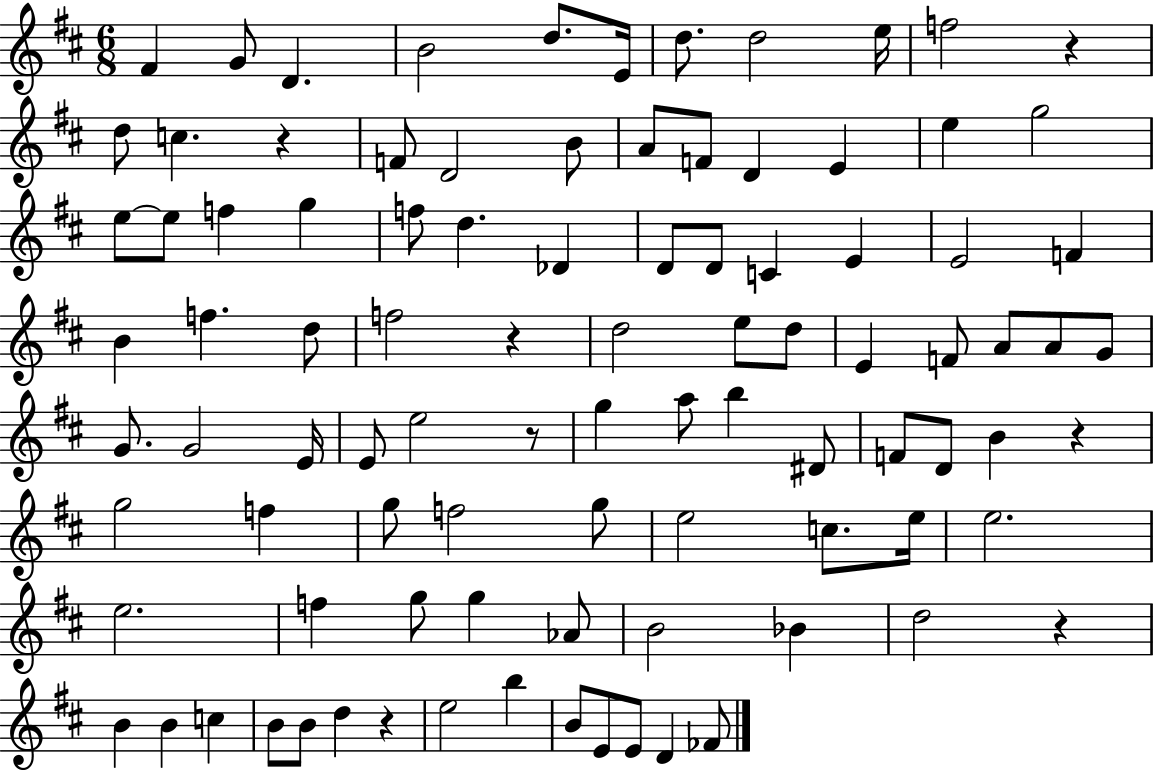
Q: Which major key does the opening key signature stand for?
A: D major